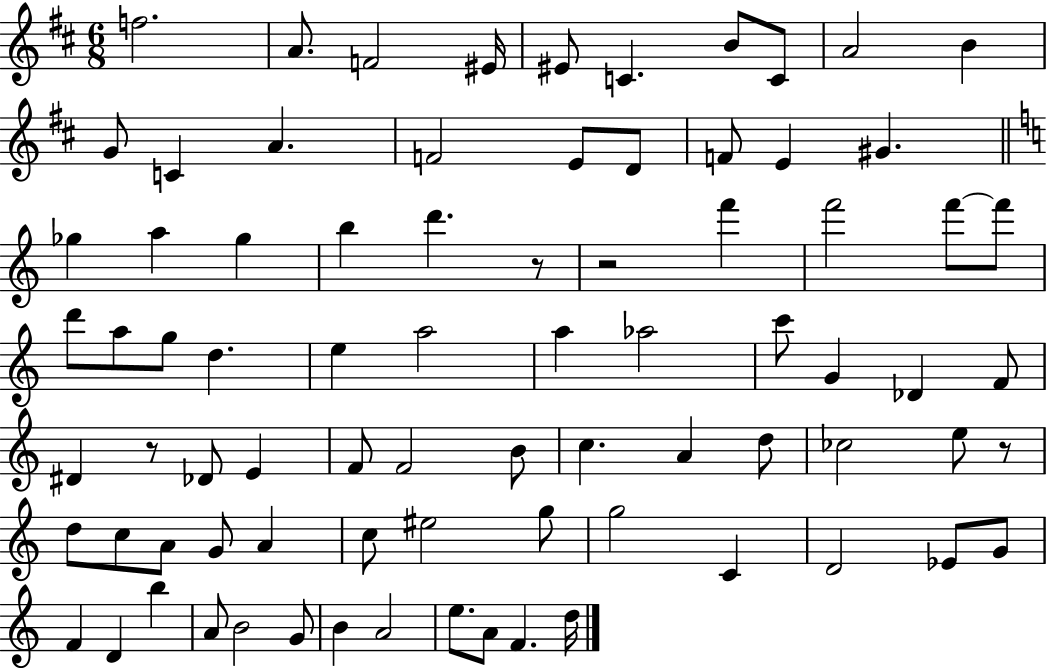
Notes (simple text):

F5/h. A4/e. F4/h E#4/s E#4/e C4/q. B4/e C4/e A4/h B4/q G4/e C4/q A4/q. F4/h E4/e D4/e F4/e E4/q G#4/q. Gb5/q A5/q Gb5/q B5/q D6/q. R/e R/h F6/q F6/h F6/e F6/e D6/e A5/e G5/e D5/q. E5/q A5/h A5/q Ab5/h C6/e G4/q Db4/q F4/e D#4/q R/e Db4/e E4/q F4/e F4/h B4/e C5/q. A4/q D5/e Cb5/h E5/e R/e D5/e C5/e A4/e G4/e A4/q C5/e E#5/h G5/e G5/h C4/q D4/h Eb4/e G4/e F4/q D4/q B5/q A4/e B4/h G4/e B4/q A4/h E5/e. A4/e F4/q. D5/s